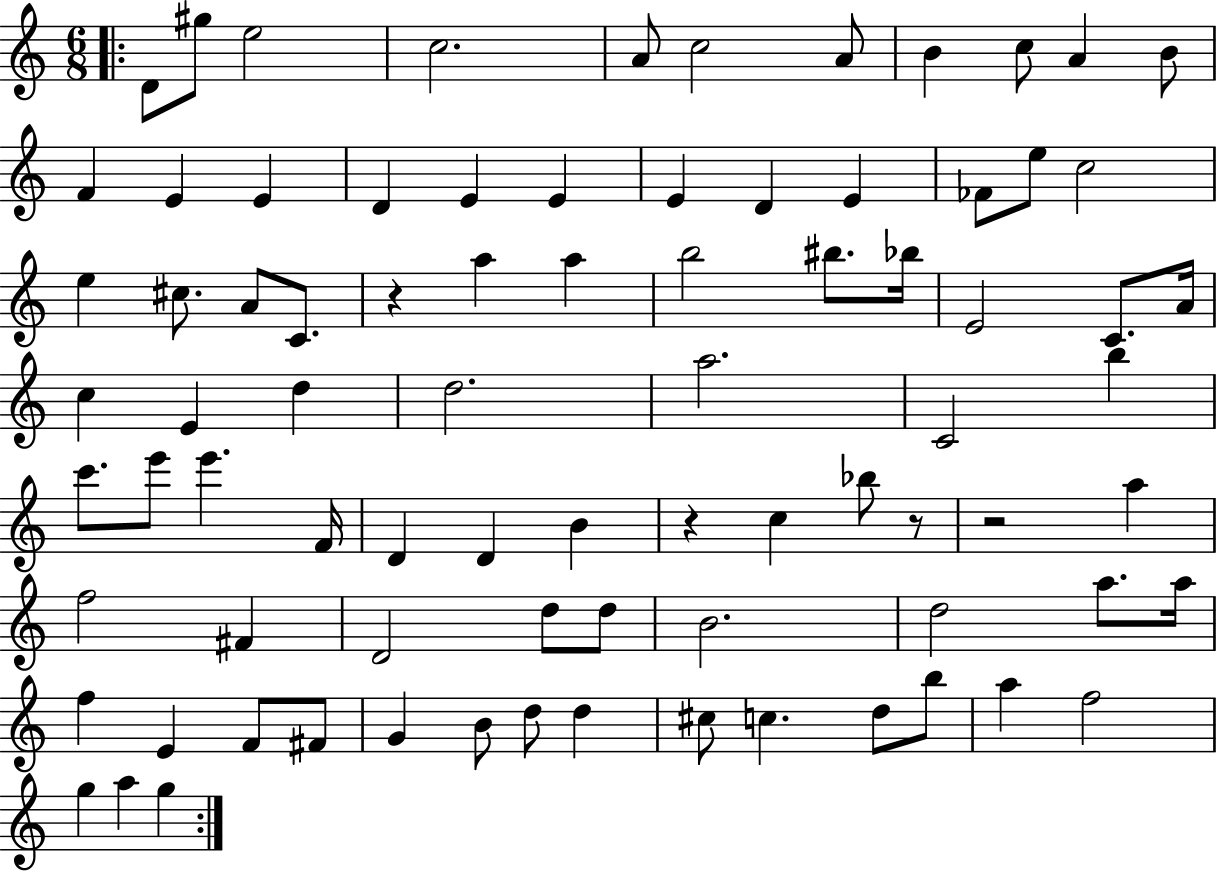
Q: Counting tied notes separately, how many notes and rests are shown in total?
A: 82